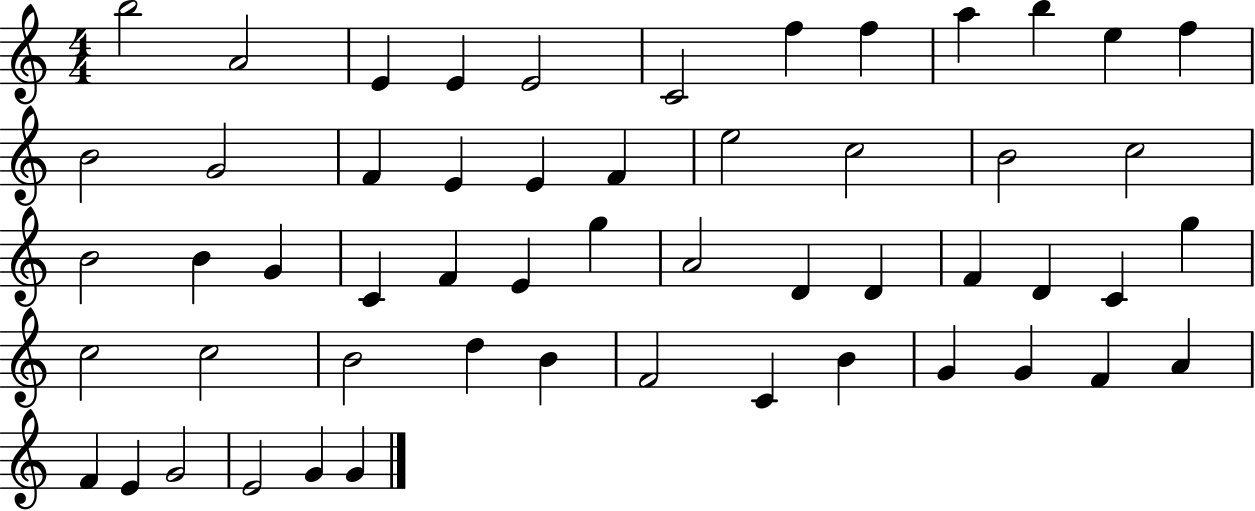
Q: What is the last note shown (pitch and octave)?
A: G4